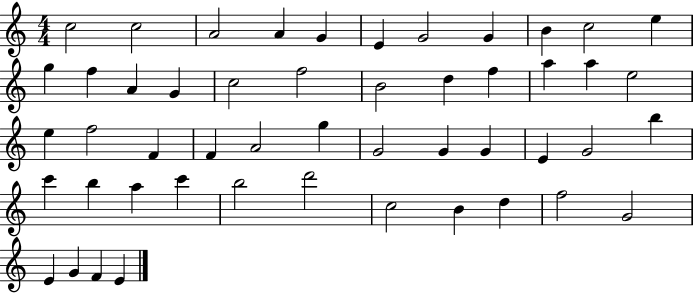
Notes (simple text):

C5/h C5/h A4/h A4/q G4/q E4/q G4/h G4/q B4/q C5/h E5/q G5/q F5/q A4/q G4/q C5/h F5/h B4/h D5/q F5/q A5/q A5/q E5/h E5/q F5/h F4/q F4/q A4/h G5/q G4/h G4/q G4/q E4/q G4/h B5/q C6/q B5/q A5/q C6/q B5/h D6/h C5/h B4/q D5/q F5/h G4/h E4/q G4/q F4/q E4/q